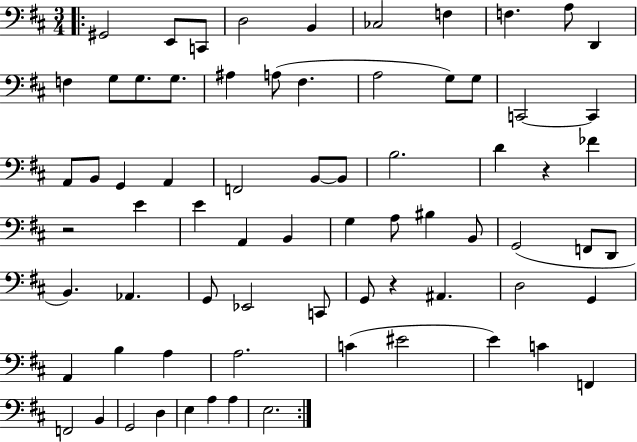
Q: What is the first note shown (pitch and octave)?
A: G#2